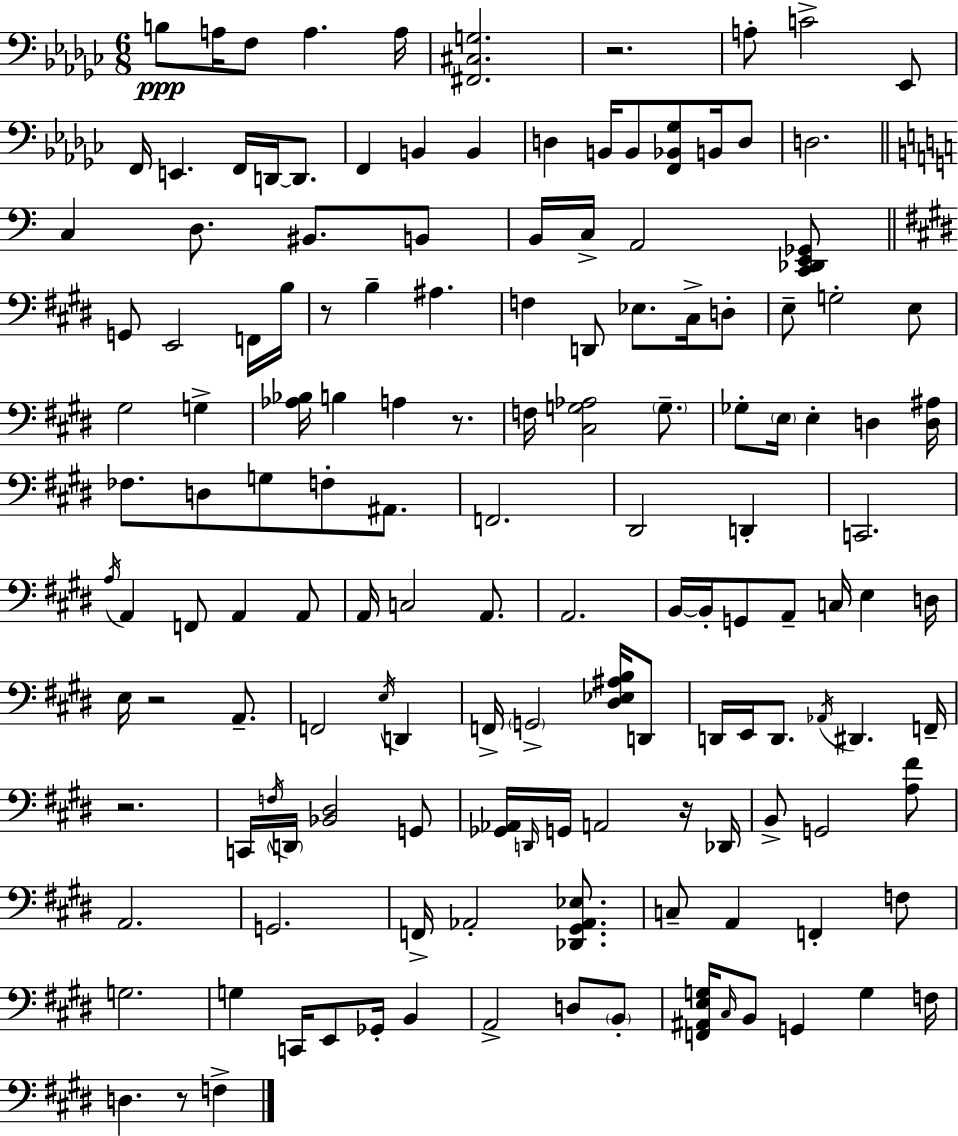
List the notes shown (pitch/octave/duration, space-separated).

B3/e A3/s F3/e A3/q. A3/s [F#2,C#3,G3]/h. R/h. A3/e C4/h Eb2/e F2/s E2/q. F2/s D2/s D2/e. F2/q B2/q B2/q D3/q B2/s B2/e [F2,Bb2,Gb3]/e B2/s D3/e D3/h. C3/q D3/e. B#2/e. B2/e B2/s C3/s A2/h [C2,Db2,E2,Gb2]/e G2/e E2/h F2/s B3/s R/e B3/q A#3/q. F3/q D2/e Eb3/e. C#3/s D3/e E3/e G3/h E3/e G#3/h G3/q [Ab3,Bb3]/s B3/q A3/q R/e. F3/s [C#3,G3,Ab3]/h G3/e. Gb3/e E3/s E3/q D3/q [D3,A#3]/s Fb3/e. D3/e G3/e F3/e A#2/e. F2/h. D#2/h D2/q C2/h. {A3/s} A2/q F2/e A2/q A2/e A2/s C3/h A2/e. A2/h. B2/s B2/s G2/e A2/e C3/s E3/q D3/s E3/s R/h A2/e. F2/h {E3/s} D2/q F2/s G2/h [D#3,Eb3,A#3,B3]/s D2/e D2/s E2/s D2/e. {Ab2/s} D#2/q. F2/s R/h. C2/s {F3/s} D2/s [Bb2,D#3]/h G2/e [Gb2,Ab2]/s {D2/s} G2/s A2/h R/s Db2/s B2/e G2/h [A3,F#4]/e A2/h. G2/h. F2/s Ab2/h [Db2,G#2,Ab2,Eb3]/e. C3/e A2/q F2/q F3/e G3/h. G3/q C2/s E2/e Gb2/s B2/q A2/h D3/e B2/e [F2,A#2,E3,G3]/s {C#3/s} B2/e G2/q G3/q F3/s D3/q. R/e F3/q